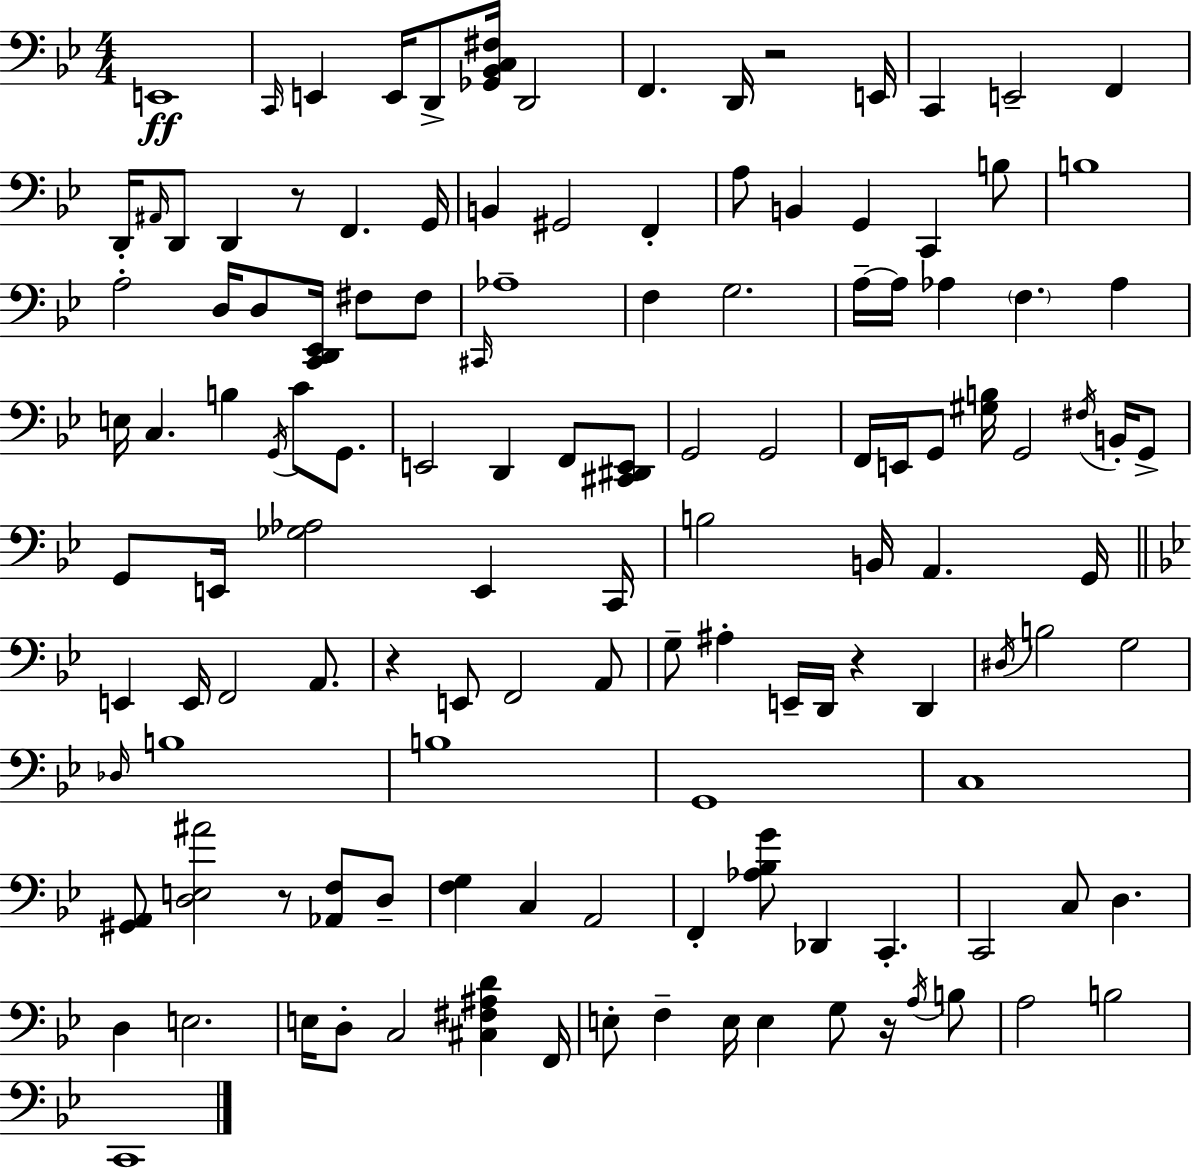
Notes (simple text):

E2/w {C2/s} E2/q E2/s D2/e [Gb2,Bb2,C3,F#3]/s D2/h F2/q. D2/s R/h E2/s C2/q E2/h F2/q D2/s {A#2/s} D2/e D2/q R/e F2/q. G2/s B2/q G#2/h F2/q A3/e B2/q G2/q C2/q B3/e B3/w A3/h D3/s D3/e [C2,D2,Eb2]/s F#3/e F#3/e {C#2/s} Ab3/w F3/q G3/h. A3/s A3/s Ab3/q F3/q. Ab3/q E3/s C3/q. B3/q {G2/s} C4/e G2/e. E2/h D2/q F2/e [C#2,D#2,E2]/e G2/h G2/h F2/s E2/s G2/e [G#3,B3]/s G2/h {F#3/s} B2/s G2/e G2/e E2/s [Gb3,Ab3]/h E2/q C2/s B3/h B2/s A2/q. G2/s E2/q E2/s F2/h A2/e. R/q E2/e F2/h A2/e G3/e A#3/q E2/s D2/s R/q D2/q {D#3/s} B3/h G3/h {Db3/s} B3/w B3/w G2/w C3/w [G#2,A2]/e [D3,E3,A#4]/h R/e [Ab2,F3]/e D3/e [F3,G3]/q C3/q A2/h F2/q [Ab3,Bb3,G4]/e Db2/q C2/q. C2/h C3/e D3/q. D3/q E3/h. E3/s D3/e C3/h [C#3,F#3,A#3,D4]/q F2/s E3/e F3/q E3/s E3/q G3/e R/s {A3/s} B3/e A3/h B3/h C2/w